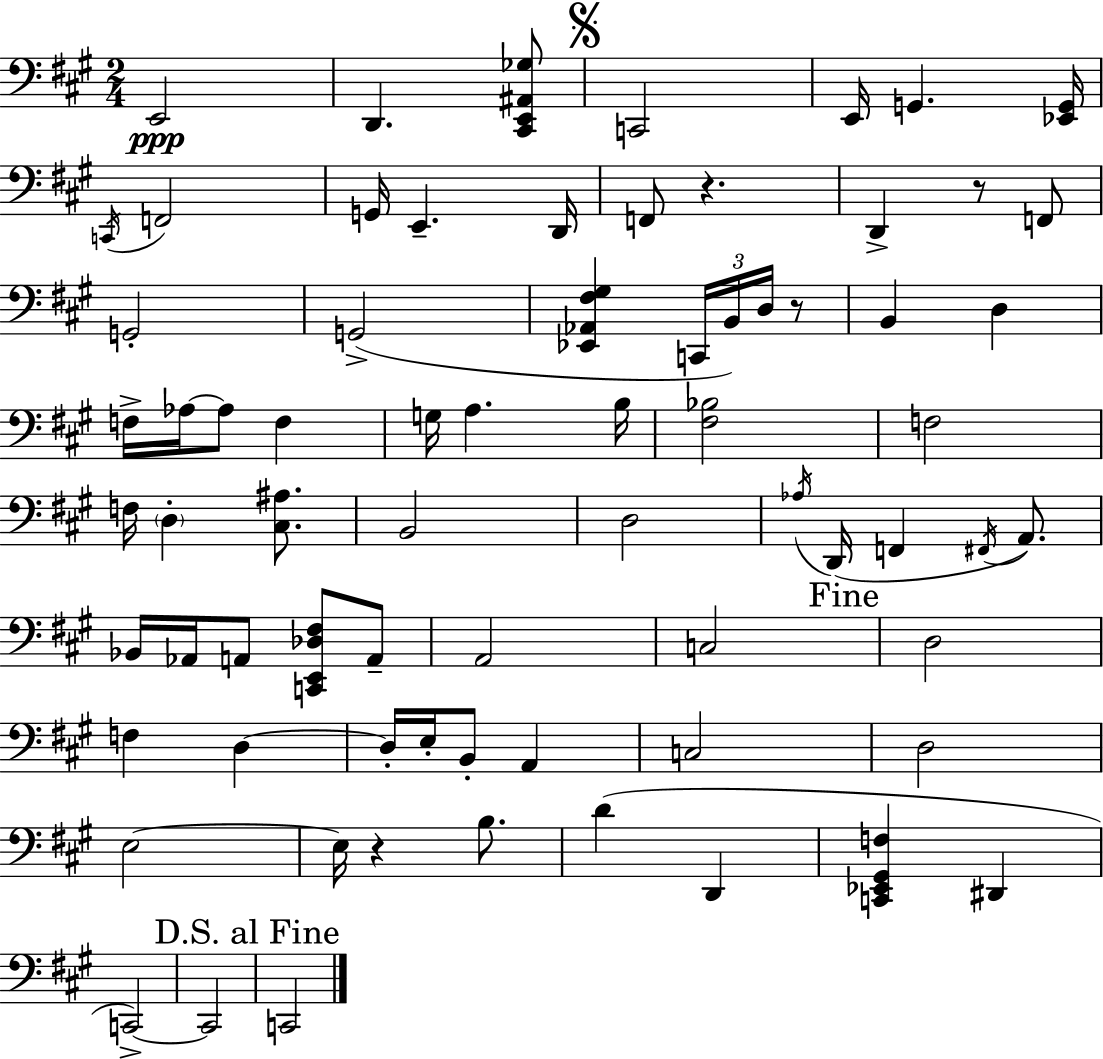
X:1
T:
M:2/4
L:1/8
K:A clef=bass
!ppp!E,,4 | D,,3 [C,,E,,^A,,_G,] !segno!| =C,,4 | E,,/2 =G,,3 [_E,,=G,,]/2 |
{/=C,,/2} =F,,4 | =G,,/2 !tenuto!E,,3 D,,/2 | =F,, z3 | !accent!D,,2 z =F,, |
.=G,,4 | (!accent!=G,,4 | [_E,,_A,,F,G,]2 (3=C,,/2 B,,/2) D,/2 z | B,,2 D,2 |
!accent!=F,/2 _A,/2- _A, =F,2 | =G,/2 A,3 B,/2 | [F,_B,]4 | =F,4 |
=F,/2 .D,2 [C,^A,]3/2 | B,,4 | D,4 | {/_A,/2} (D,,/2 =F,,2 {/^F,,/2} =A,,3/2) |
_B,,/2 _A,,/2 =A,, [=C,,E,,_D,F,] !tenuto!=A,, | A,,4 | =C,4 "^Fine"| D,4 |
=F,2 D,2- | .D,/2 .E,/2 .B,, A,,2 | =C,4 | D,4 |
E,4- | E,/2 z2 B,3/2 | (D2 D,,2 | [=C,,_E,,G,,=F,]2 ^D,,2 |
!accent!=C,,4-) | =C,,4 | =C,,4 "^D.S. al Fine"|]